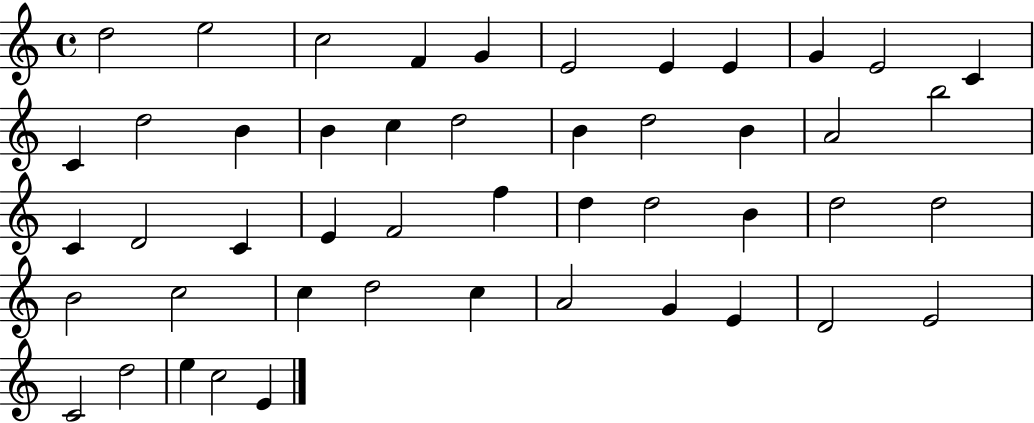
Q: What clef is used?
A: treble